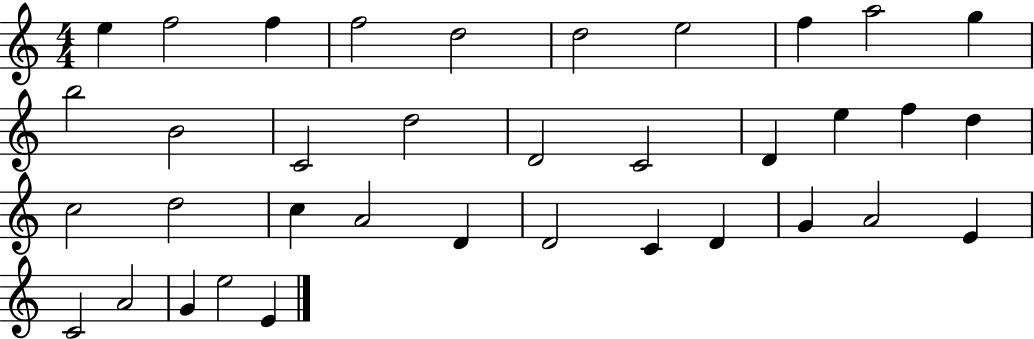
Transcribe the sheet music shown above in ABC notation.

X:1
T:
M:4/4
L:1/8
K:C
e2 f4 f2 | f4 d4 | d4 e4 | f2 a4 g2 |
b4 B4 | C4 d4 | D4 C4 | D2 e2 f2 d2 |
c4 d4 | c2 A4 D2 | D4 C2 D2 | G2 A4 E2 |
C4 A4 | G2 e4 E2 |]